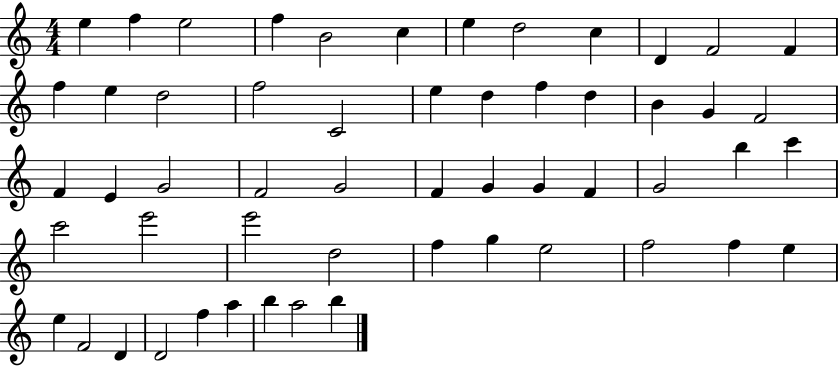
X:1
T:
M:4/4
L:1/8
K:C
e2 f2 e4 | f2 B4 c2 | e2 d4 c2 | D2 F4 F2 |
f2 e2 d4 | f4 C4 | e2 d2 f2 d2 | B2 G2 F4 |
F2 E2 G4 | F4 G4 | F2 G2 G2 F2 | G4 b2 c'2 |
c'4 e'4 | e'4 d4 | f2 g2 e4 | f4 f2 e2 |
e2 F4 D2 | D4 f2 a2 | b2 a4 b2 |]